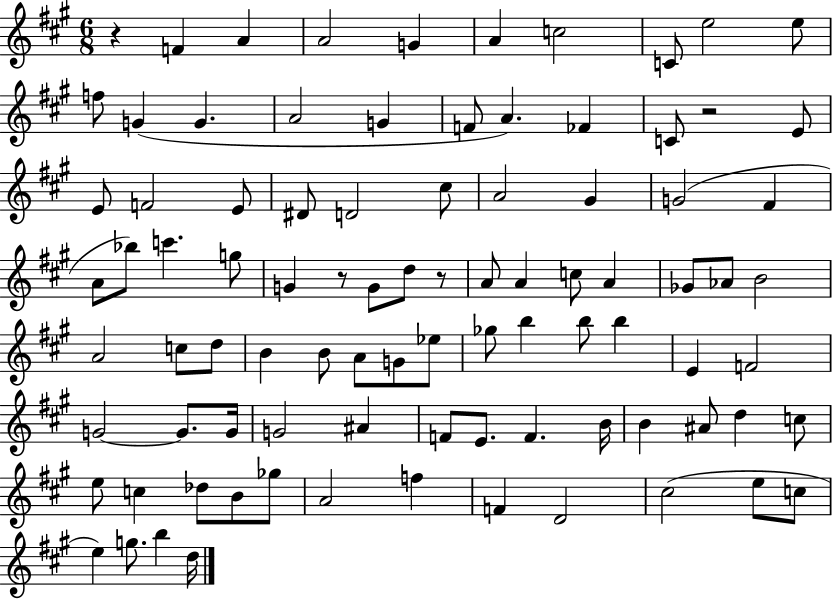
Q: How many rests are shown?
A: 4